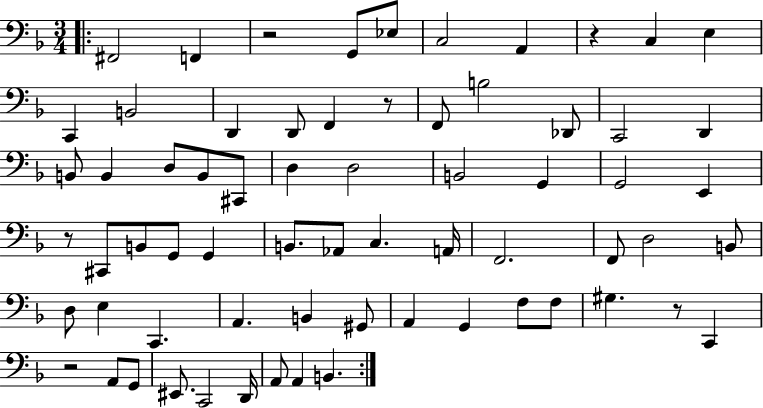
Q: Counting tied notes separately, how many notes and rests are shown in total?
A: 67